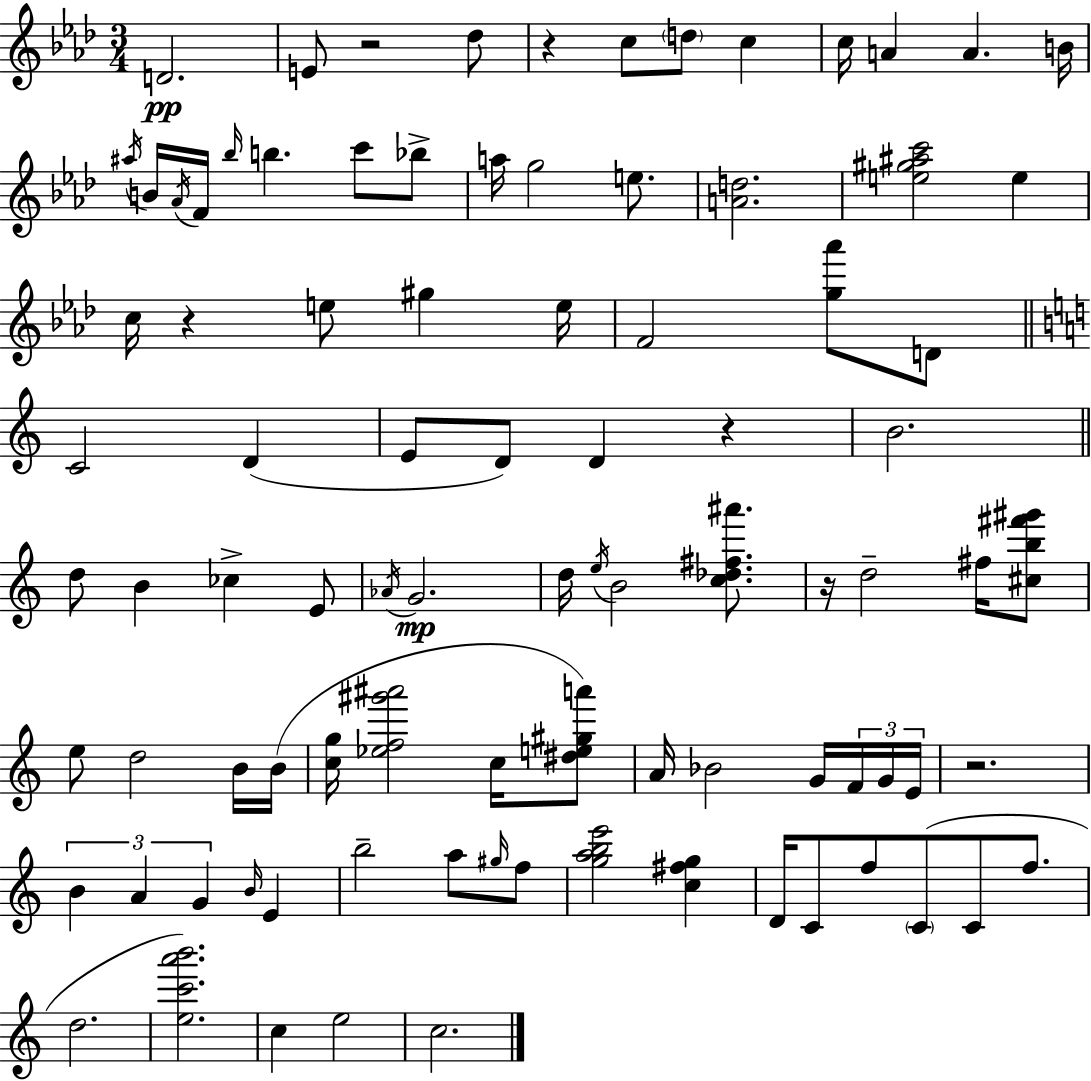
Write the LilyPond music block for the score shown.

{
  \clef treble
  \numericTimeSignature
  \time 3/4
  \key aes \major
  d'2.\pp | e'8 r2 des''8 | r4 c''8 \parenthesize d''8 c''4 | c''16 a'4 a'4. b'16 | \break \acciaccatura { ais''16 } b'16 \acciaccatura { aes'16 } f'16 \grace { bes''16 } b''4. c'''8 bes''8-> | a''16 g''2 e''8. | <a' d''>2. | <e'' gis'' ais'' c'''>2 e''4 | \break c''16 r4 e''8 gis''4 e''16 | f'2 <g'' aes'''>8 d'8 | \bar "||" \break \key c \major c'2 d'4( | e'8 d'8) d'4 r4 | b'2. | \bar "||" \break \key c \major d''8 b'4 ces''4-> e'8 | \acciaccatura { aes'16 } g'2.\mp | d''16 \acciaccatura { e''16 } b'2 <c'' des'' fis'' ais'''>8. | r16 d''2-- fis''16 <cis'' b'' fis''' gis'''>8 | \break e''8 d''2 b'16 b'16( | <c'' g''>16 <ees'' f'' gis''' ais'''>2 c''16 <dis'' e'' gis'' a'''>8) | a'16 bes'2 g'16 \tuplet 3/2 { f'16 g'16 e'16 } | r2. | \break \tuplet 3/2 { b'4 a'4 g'4 } \grace { b'16 } e'4 | b''2-- a''8 \grace { gis''16 } f''8 | <g'' a'' b'' e'''>2 <c'' fis'' g''>4 | d'16 c'8 f''8 \parenthesize c'8( c'8 f''8. | \break d''2. | <e'' c''' a''' b'''>2.) | c''4 e''2 | c''2. | \break \bar "|."
}